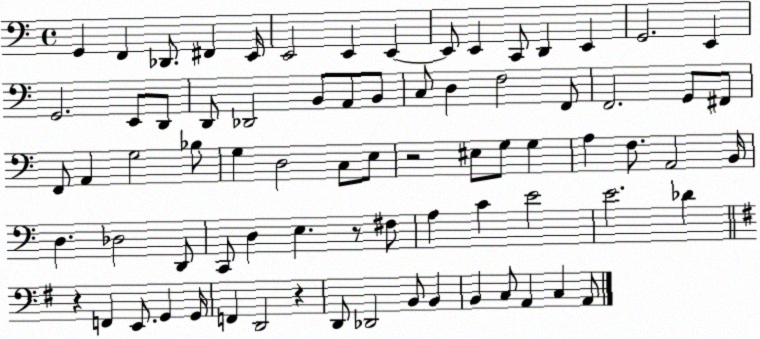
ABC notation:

X:1
T:
M:C
L:1/8
K:C clef=bass
G,,2 F,,2 _D,,3/2 ^F,,2 E,,/2 | E,,4 E,,2 E,,2- | E,, E,,2 C,, D,,2 E,,2 | G,,6 E,,2 |
G,,6 E,, D,, | D,, _D,,4 B,, A,, B,, | C, D,2 F,4 F,, | F,,6 G,, ^F,, |
F,, A,,2 G,4 _B, | G,2 D,4 C, E, | z4 ^E, G, G,2 | A,2 F,3/2 A,,4 B,,/2 |
D,3 _D,4 =D,, | C,, D,2 E,3 z ^F, | A,2 C2 E4 | E6 _D2 ||
K:G clef=bass
z2 =F,,2 E,,3/2 G,,2 G,,/2 | =F,,2 D,,4 z2 | D,, _D,,4 B,, B,,2 | B,,2 C, A,,2 C,2 A,, |]